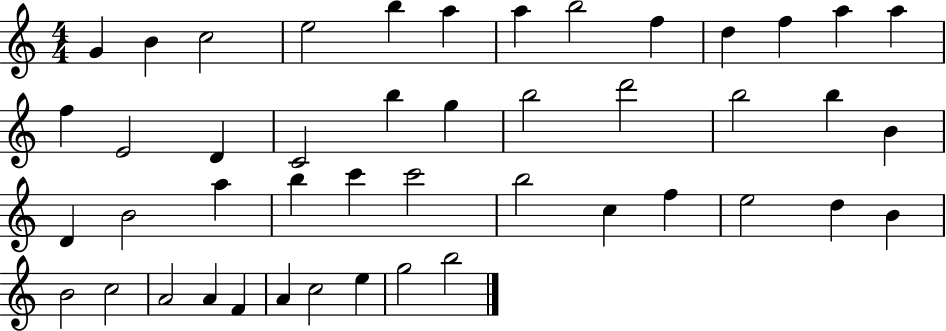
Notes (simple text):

G4/q B4/q C5/h E5/h B5/q A5/q A5/q B5/h F5/q D5/q F5/q A5/q A5/q F5/q E4/h D4/q C4/h B5/q G5/q B5/h D6/h B5/h B5/q B4/q D4/q B4/h A5/q B5/q C6/q C6/h B5/h C5/q F5/q E5/h D5/q B4/q B4/h C5/h A4/h A4/q F4/q A4/q C5/h E5/q G5/h B5/h